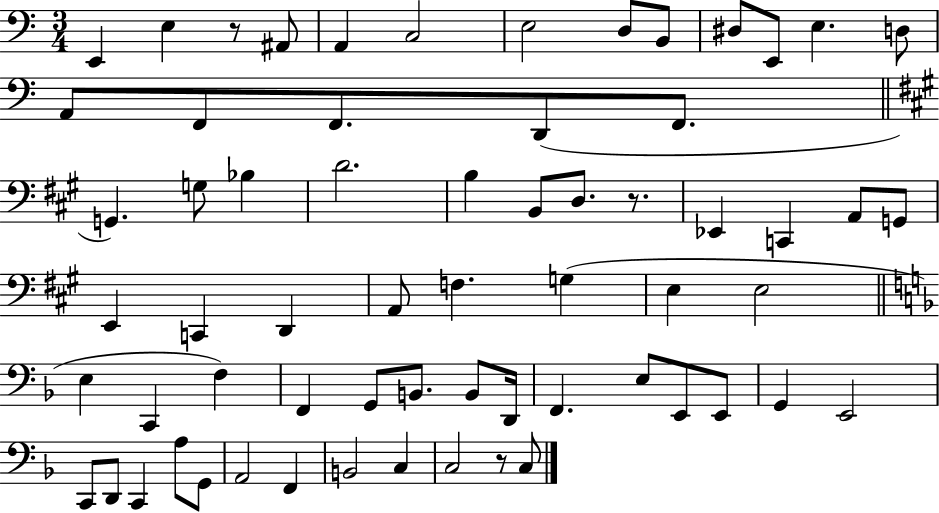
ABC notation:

X:1
T:
M:3/4
L:1/8
K:C clef=bass
E,,2 E,2 z ^A,, | A,,2 C,4 | E,4 D, B,, | ^D, E,, E,3 =D, |
A,, F,, F,,3/2 (D,, F,,3/2 ||
K:A clef=bass
=G,,3) =G, _B,2 | D6 | B,2 B,, D,3/2 z3/2 | _E,,2 =C,,2 A,, =G,, |
E,,2 =C,,2 D,,2 | A,, =F,3 (=G,2 | E,2 E,4 ||
K:Dm clef=bass
E,2 C,,2 F,2) | F,,2 G,, =B,,3/2 =B,, D,,/2 | F,,3 E, E,, E,, | G,,2 E,,4 |
C,, D,, C,,2 A, G,, | A,,4 F,,2 | =B,,4 C,2 | C,4 z C, |]